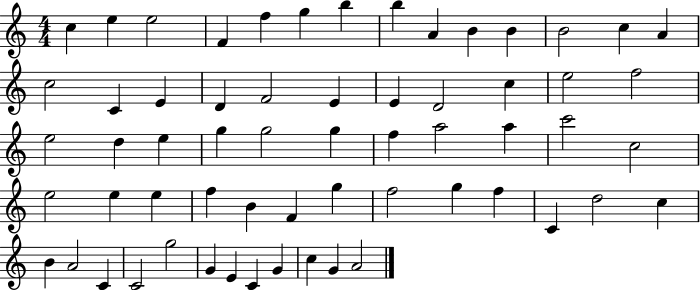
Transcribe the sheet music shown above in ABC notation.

X:1
T:
M:4/4
L:1/8
K:C
c2 e2 e4 | F2 f2 g2 b2 | b2 A2 B2 B2 | B4 c2 A2 |
c4 C2 E2 | D2 F4 E2 | E2 D4 c2 | e4 f4 |
e4 d2 e2 | g2 g4 g2 | f2 a4 a2 | c'4 c4 |
e4 e2 e2 | f2 B2 F2 g2 | f4 g2 f2 | C2 d4 c2 |
B2 A4 C2 | C4 g4 | G2 E2 C2 G2 | c2 G2 A4 |]